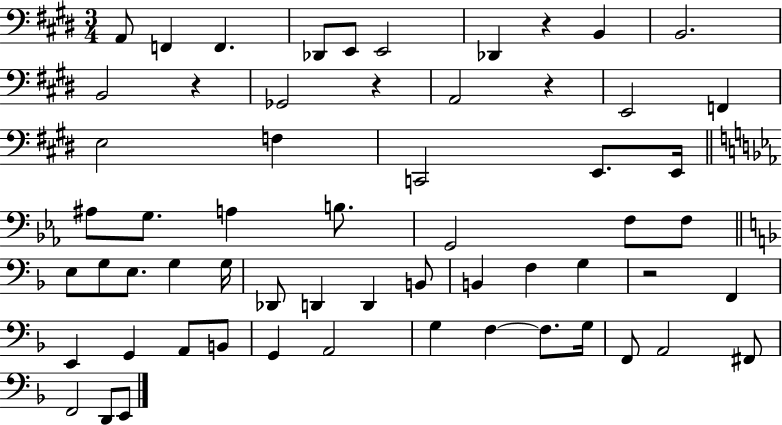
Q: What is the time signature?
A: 3/4